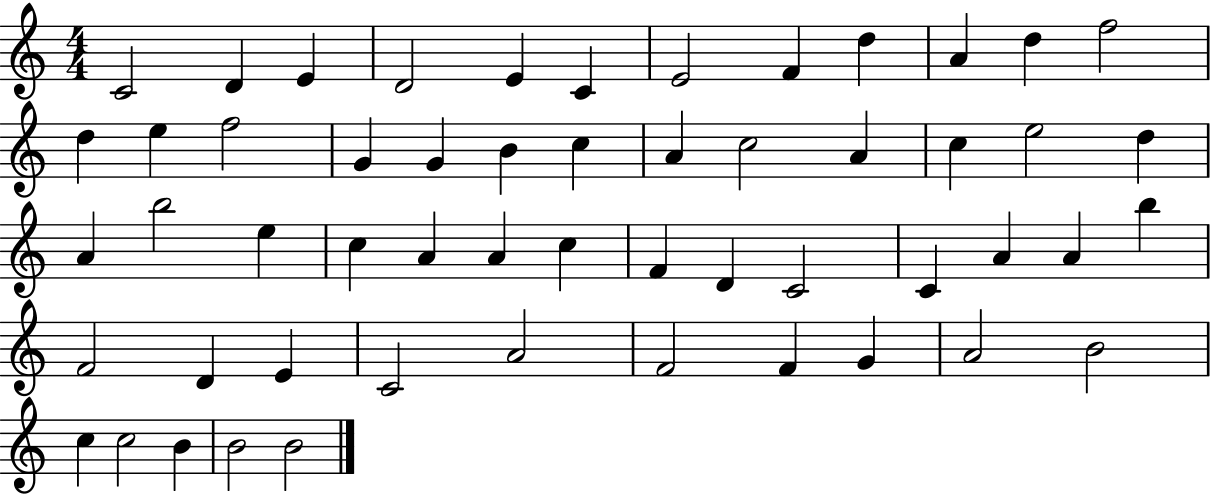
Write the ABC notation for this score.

X:1
T:
M:4/4
L:1/8
K:C
C4 D2 E2 | D4 E2 C2 | E4 F2 d2 | A2 d2 f4 |
d2 e2 f4 | G2 G2 B2 c2 | A2 c4 A2 | c2 e4 d2 |
A2 b4 e2 | c2 A2 A2 c2 | F2 D2 C4 | C2 A2 A2 b2 |
F4 D2 E2 | C4 A4 | F4 F2 G2 | A4 B4 |
c2 c4 B2 | B4 B4 |]